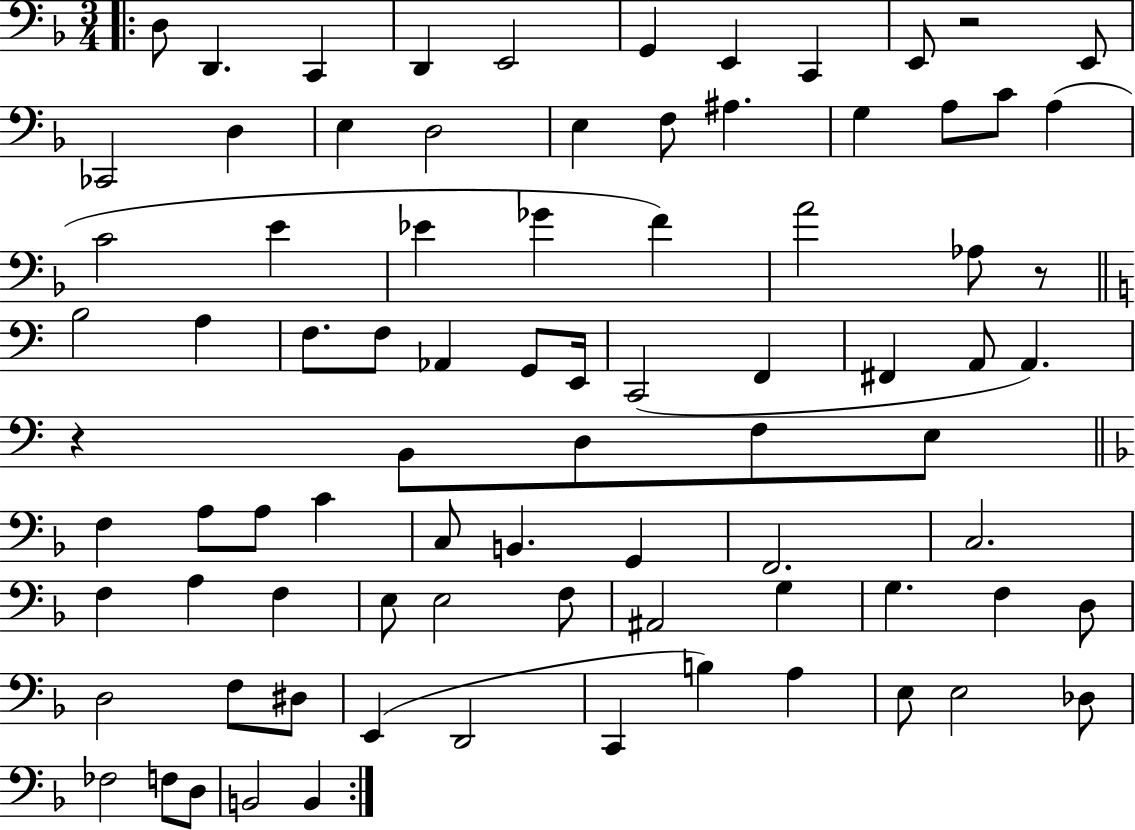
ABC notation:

X:1
T:
M:3/4
L:1/8
K:F clef=bass
|: D, D,,3 C,,2 | D,,2 E,,4 | G,,2 E,,2 C,,2 | E,, z4 E,, |
_C,,4 D,2 | E,2 D,4 | E,2 F, ^A,3 | G,2 A, C (A,2 |
C4 E2 | _E2 _G2 F2) | A4 _A, z ||
K:C clef=bass
B,4 A,2 | F,3/2 F, _A,,2 G,, E,,/2 | (C,,4 F,,2 | ^F,,2 A,, A,,3) |
z2 B,, D, F, E, ||
K:F clef=bass
F,2 A, A, C2 | C, =B,,3 G,,2 | F,,6 | C,6 |
F,2 A,2 F,2 | E, E,4 F, | ^A,,4 G,2 | G,3 F,2 D, |
D,4 F, ^D, | (E,,2 D,,4 | C,,2 =B,2) A,2 | E, E,4 _D, |
_F,4 =F, D, | =B,,4 =B,,2 :|